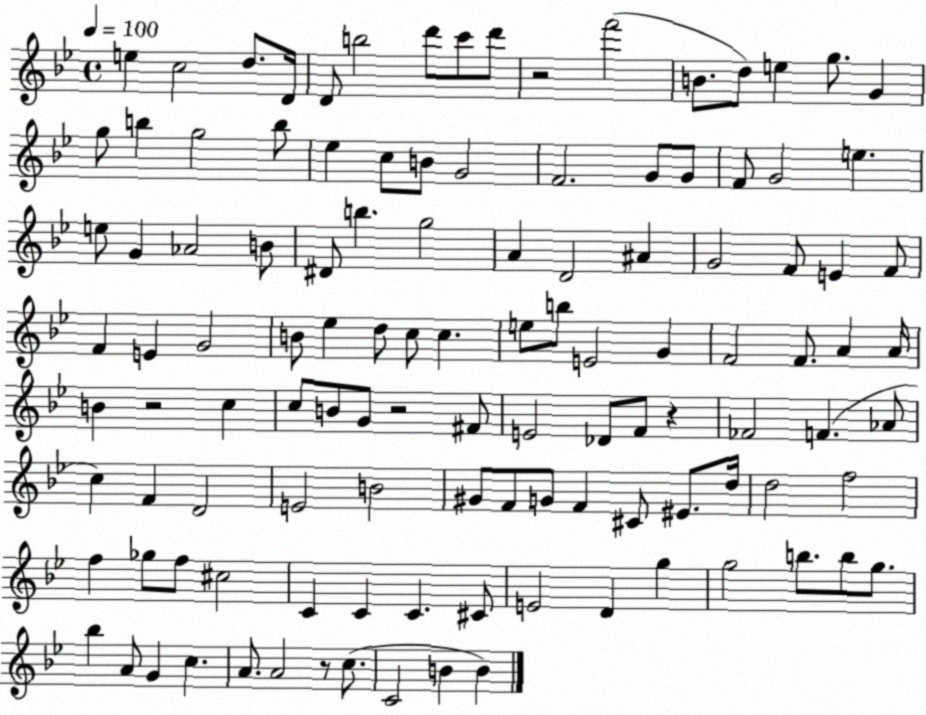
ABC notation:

X:1
T:
M:C
L:1/8
Q:1/4=100
K:Bb
=e2 c4 d3/2 D/2 | D =b4 d' c' d' | z4 (f'4 | =B3/2 d) =e2 g3/2 G2 |
g =b2 g4 =b | e2 c =B G4 | F6 G G | F G4 =e3 |
=e G2 _A4 =B | ^D =b3 g4 | A2 D4 ^A2 | G4 F =E2 F |
F2 =E2 G4 | =B e2 d c c3 | =e =b =E4 G2 | F4 F3/2 A2 A/2 |
=B2 z4 c2 | c =B G z4 ^F | =E4 _D F z2 | _F4 (=F3 _A |
c2) F2 D4 | =E4 =B4 | ^G F =G F2 ^C ^E3/2 d/2 | d4 f4 |
f2 _g f ^c4 | C2 C2 C3 ^C | =E4 D2 g2 | g4 =b3/2 =b g3/2 |
b2 A G2 c3 | A3/2 A4 z (c3/2 | C4 =B2 =B2) |]